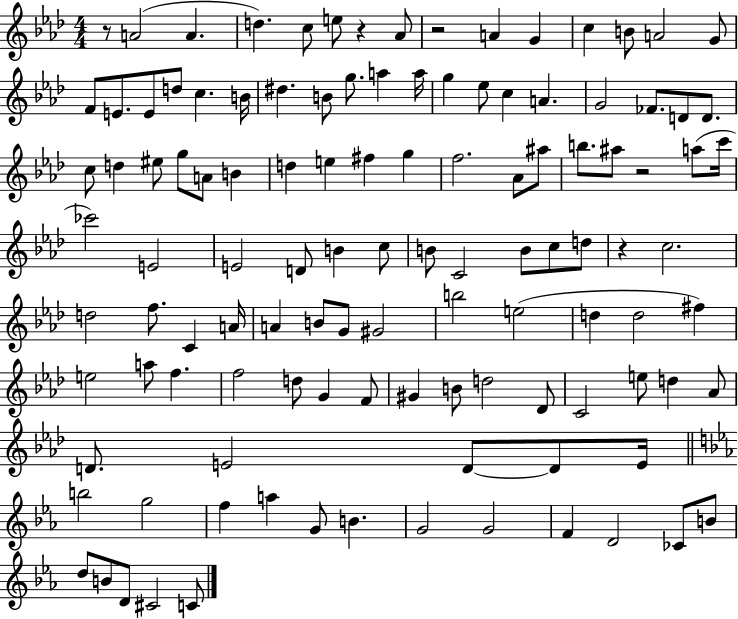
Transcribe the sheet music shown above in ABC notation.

X:1
T:
M:4/4
L:1/8
K:Ab
z (=A4 =A3 | =d3) c =e z2 A | z4 =A2 G2 | c2 =B =A4 G |
F =E3/2 =E =d c3 =B/2 | ^d3 =B g3/2 =a2 =a/2 | g2 e c2 =A3 | G4 _F3/2 =D =D3/2 |
c =d2 ^e g =A =B2 | =d2 =e2 ^f2 g2 | f6 A ^a | =b3/2 ^a z4 (=a c'/2 |
_c'4) =E4 | =E4 =D =B2 c | =B C4 =B c =d | z2 c6 |
=d4 f3/2 C2 =A/2 | =A2 =B G ^G4 | =b4 (=e4 | =d2 =d4 ^f2) |
=e4 =a f3 | f4 =d G2 F | ^G2 =B =d4 _D | C4 =e =d2 A |
=D3/2 =E4 =D- =D =E/2 ||
K:Cm
=b4 g4 | f2 =a2 G =B3 | G4 G4 | F2 D4 _C =B |
d =B D ^C4 =C |]